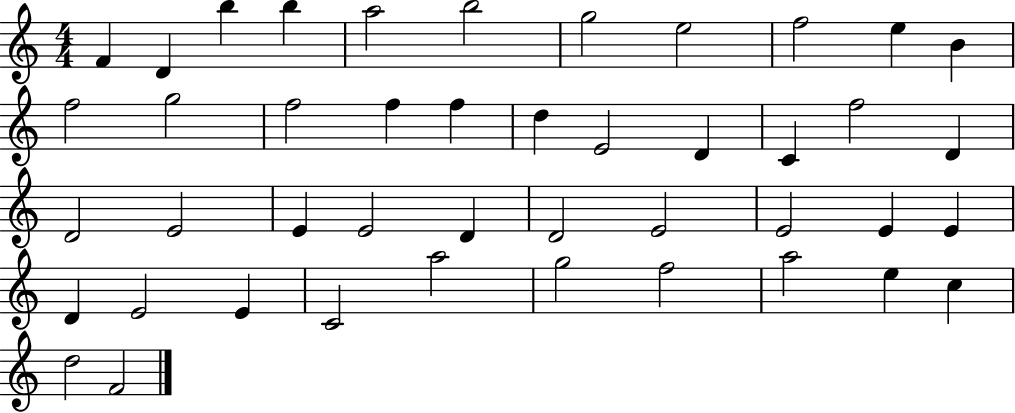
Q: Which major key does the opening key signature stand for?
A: C major